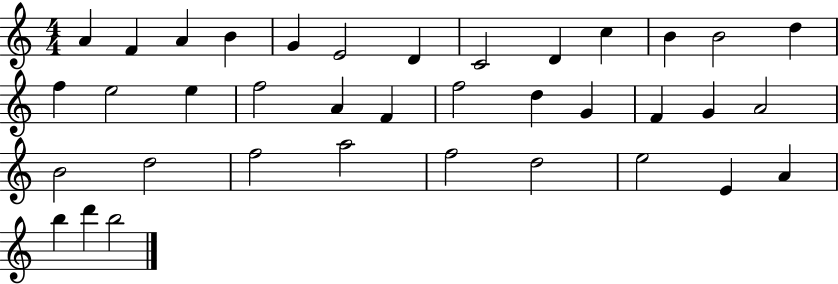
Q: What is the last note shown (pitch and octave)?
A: B5